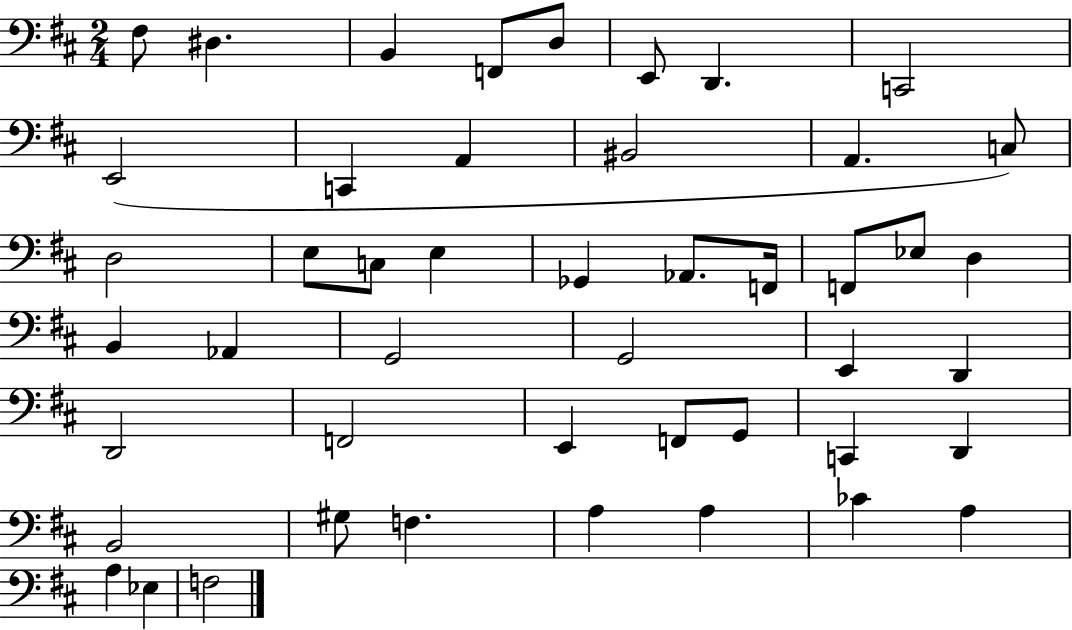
X:1
T:
M:2/4
L:1/8
K:D clef=bass
F, ^D,3 | B,,2 =F,, D, | E,, D,,3 | =C,,4 |
(E,,4 | =C,,2 A,,2 | ^B,,4 | A,,3 =C,) |
D,4 | E, =C, E,2 | _G,,2 _A,,3/2 =F,,/2 | =F,, _E, D,2 |
B,,2 _A,,2 | G,,4 | G,,4 | E,,2 D,,2 |
D,,4 | =F,,4 | E,,2 =F,, G,, | =C,,2 D,,2 |
B,,4 | ^G, =F,3 | A,2 A,2 | _C2 A,2 |
A,2 _E,2 | =F,4 |]